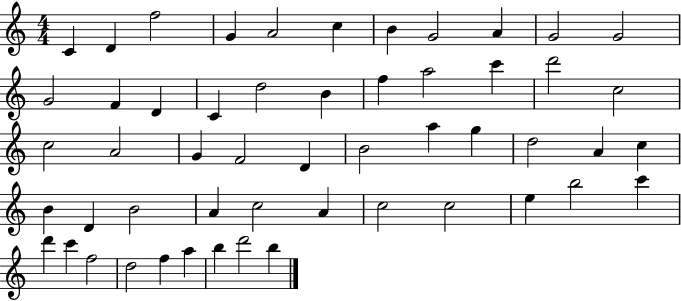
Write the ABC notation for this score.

X:1
T:
M:4/4
L:1/8
K:C
C2 D2 f4 | G2 A4 c2 | B2 G4 A2 | G4 G4 |
G4 F2 D2 | C2 d4 B2 | f2 a4 c'2 | d'4 c4 |
c4 A4 | G2 F4 D2 | B4 a2 g2 | d4 A2 c2 |
B2 D2 B4 | A2 c4 A2 | c4 c4 | e2 b4 c'2 |
d'2 c'2 f4 | d4 f2 a2 | b2 d'4 b2 |]